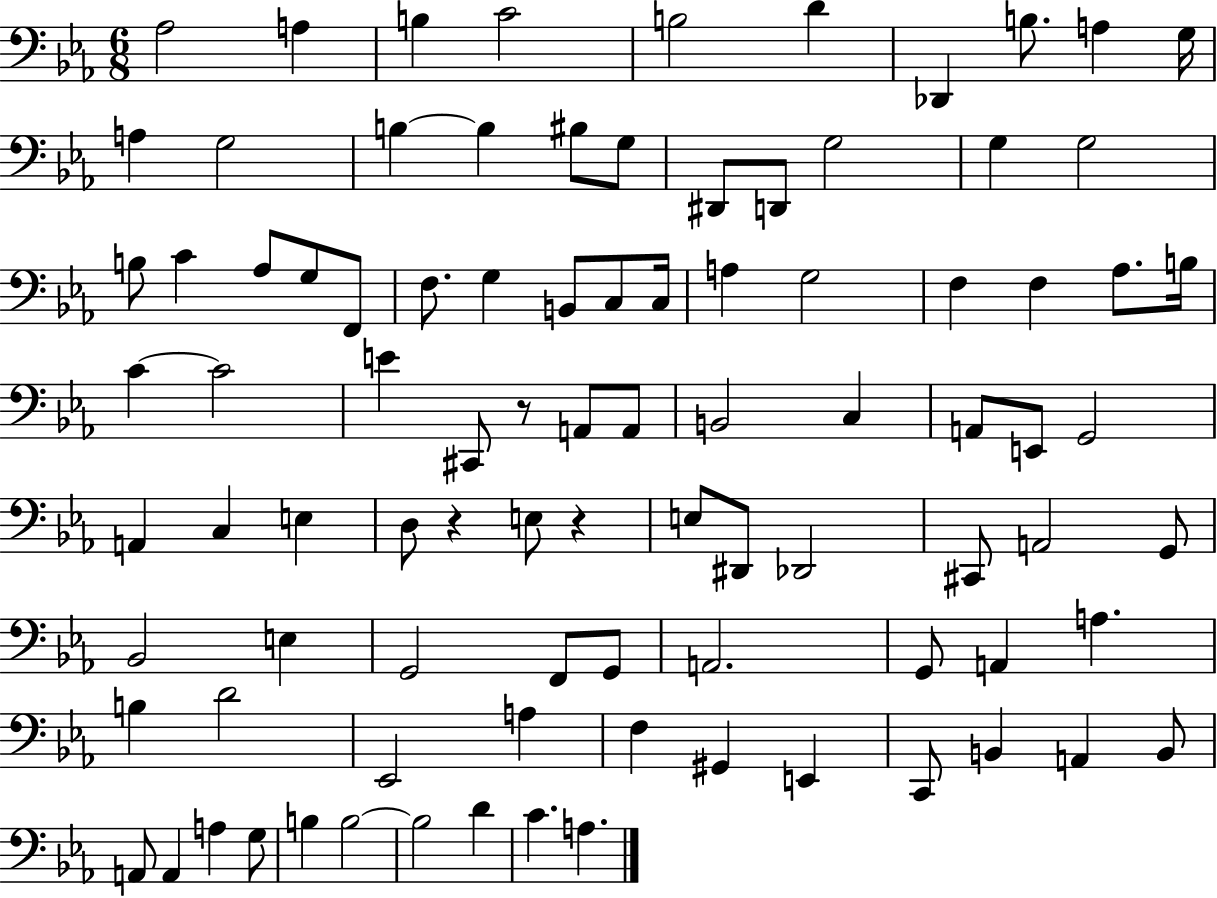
Ab3/h A3/q B3/q C4/h B3/h D4/q Db2/q B3/e. A3/q G3/s A3/q G3/h B3/q B3/q B#3/e G3/e D#2/e D2/e G3/h G3/q G3/h B3/e C4/q Ab3/e G3/e F2/e F3/e. G3/q B2/e C3/e C3/s A3/q G3/h F3/q F3/q Ab3/e. B3/s C4/q C4/h E4/q C#2/e R/e A2/e A2/e B2/h C3/q A2/e E2/e G2/h A2/q C3/q E3/q D3/e R/q E3/e R/q E3/e D#2/e Db2/h C#2/e A2/h G2/e Bb2/h E3/q G2/h F2/e G2/e A2/h. G2/e A2/q A3/q. B3/q D4/h Eb2/h A3/q F3/q G#2/q E2/q C2/e B2/q A2/q B2/e A2/e A2/q A3/q G3/e B3/q B3/h B3/h D4/q C4/q. A3/q.